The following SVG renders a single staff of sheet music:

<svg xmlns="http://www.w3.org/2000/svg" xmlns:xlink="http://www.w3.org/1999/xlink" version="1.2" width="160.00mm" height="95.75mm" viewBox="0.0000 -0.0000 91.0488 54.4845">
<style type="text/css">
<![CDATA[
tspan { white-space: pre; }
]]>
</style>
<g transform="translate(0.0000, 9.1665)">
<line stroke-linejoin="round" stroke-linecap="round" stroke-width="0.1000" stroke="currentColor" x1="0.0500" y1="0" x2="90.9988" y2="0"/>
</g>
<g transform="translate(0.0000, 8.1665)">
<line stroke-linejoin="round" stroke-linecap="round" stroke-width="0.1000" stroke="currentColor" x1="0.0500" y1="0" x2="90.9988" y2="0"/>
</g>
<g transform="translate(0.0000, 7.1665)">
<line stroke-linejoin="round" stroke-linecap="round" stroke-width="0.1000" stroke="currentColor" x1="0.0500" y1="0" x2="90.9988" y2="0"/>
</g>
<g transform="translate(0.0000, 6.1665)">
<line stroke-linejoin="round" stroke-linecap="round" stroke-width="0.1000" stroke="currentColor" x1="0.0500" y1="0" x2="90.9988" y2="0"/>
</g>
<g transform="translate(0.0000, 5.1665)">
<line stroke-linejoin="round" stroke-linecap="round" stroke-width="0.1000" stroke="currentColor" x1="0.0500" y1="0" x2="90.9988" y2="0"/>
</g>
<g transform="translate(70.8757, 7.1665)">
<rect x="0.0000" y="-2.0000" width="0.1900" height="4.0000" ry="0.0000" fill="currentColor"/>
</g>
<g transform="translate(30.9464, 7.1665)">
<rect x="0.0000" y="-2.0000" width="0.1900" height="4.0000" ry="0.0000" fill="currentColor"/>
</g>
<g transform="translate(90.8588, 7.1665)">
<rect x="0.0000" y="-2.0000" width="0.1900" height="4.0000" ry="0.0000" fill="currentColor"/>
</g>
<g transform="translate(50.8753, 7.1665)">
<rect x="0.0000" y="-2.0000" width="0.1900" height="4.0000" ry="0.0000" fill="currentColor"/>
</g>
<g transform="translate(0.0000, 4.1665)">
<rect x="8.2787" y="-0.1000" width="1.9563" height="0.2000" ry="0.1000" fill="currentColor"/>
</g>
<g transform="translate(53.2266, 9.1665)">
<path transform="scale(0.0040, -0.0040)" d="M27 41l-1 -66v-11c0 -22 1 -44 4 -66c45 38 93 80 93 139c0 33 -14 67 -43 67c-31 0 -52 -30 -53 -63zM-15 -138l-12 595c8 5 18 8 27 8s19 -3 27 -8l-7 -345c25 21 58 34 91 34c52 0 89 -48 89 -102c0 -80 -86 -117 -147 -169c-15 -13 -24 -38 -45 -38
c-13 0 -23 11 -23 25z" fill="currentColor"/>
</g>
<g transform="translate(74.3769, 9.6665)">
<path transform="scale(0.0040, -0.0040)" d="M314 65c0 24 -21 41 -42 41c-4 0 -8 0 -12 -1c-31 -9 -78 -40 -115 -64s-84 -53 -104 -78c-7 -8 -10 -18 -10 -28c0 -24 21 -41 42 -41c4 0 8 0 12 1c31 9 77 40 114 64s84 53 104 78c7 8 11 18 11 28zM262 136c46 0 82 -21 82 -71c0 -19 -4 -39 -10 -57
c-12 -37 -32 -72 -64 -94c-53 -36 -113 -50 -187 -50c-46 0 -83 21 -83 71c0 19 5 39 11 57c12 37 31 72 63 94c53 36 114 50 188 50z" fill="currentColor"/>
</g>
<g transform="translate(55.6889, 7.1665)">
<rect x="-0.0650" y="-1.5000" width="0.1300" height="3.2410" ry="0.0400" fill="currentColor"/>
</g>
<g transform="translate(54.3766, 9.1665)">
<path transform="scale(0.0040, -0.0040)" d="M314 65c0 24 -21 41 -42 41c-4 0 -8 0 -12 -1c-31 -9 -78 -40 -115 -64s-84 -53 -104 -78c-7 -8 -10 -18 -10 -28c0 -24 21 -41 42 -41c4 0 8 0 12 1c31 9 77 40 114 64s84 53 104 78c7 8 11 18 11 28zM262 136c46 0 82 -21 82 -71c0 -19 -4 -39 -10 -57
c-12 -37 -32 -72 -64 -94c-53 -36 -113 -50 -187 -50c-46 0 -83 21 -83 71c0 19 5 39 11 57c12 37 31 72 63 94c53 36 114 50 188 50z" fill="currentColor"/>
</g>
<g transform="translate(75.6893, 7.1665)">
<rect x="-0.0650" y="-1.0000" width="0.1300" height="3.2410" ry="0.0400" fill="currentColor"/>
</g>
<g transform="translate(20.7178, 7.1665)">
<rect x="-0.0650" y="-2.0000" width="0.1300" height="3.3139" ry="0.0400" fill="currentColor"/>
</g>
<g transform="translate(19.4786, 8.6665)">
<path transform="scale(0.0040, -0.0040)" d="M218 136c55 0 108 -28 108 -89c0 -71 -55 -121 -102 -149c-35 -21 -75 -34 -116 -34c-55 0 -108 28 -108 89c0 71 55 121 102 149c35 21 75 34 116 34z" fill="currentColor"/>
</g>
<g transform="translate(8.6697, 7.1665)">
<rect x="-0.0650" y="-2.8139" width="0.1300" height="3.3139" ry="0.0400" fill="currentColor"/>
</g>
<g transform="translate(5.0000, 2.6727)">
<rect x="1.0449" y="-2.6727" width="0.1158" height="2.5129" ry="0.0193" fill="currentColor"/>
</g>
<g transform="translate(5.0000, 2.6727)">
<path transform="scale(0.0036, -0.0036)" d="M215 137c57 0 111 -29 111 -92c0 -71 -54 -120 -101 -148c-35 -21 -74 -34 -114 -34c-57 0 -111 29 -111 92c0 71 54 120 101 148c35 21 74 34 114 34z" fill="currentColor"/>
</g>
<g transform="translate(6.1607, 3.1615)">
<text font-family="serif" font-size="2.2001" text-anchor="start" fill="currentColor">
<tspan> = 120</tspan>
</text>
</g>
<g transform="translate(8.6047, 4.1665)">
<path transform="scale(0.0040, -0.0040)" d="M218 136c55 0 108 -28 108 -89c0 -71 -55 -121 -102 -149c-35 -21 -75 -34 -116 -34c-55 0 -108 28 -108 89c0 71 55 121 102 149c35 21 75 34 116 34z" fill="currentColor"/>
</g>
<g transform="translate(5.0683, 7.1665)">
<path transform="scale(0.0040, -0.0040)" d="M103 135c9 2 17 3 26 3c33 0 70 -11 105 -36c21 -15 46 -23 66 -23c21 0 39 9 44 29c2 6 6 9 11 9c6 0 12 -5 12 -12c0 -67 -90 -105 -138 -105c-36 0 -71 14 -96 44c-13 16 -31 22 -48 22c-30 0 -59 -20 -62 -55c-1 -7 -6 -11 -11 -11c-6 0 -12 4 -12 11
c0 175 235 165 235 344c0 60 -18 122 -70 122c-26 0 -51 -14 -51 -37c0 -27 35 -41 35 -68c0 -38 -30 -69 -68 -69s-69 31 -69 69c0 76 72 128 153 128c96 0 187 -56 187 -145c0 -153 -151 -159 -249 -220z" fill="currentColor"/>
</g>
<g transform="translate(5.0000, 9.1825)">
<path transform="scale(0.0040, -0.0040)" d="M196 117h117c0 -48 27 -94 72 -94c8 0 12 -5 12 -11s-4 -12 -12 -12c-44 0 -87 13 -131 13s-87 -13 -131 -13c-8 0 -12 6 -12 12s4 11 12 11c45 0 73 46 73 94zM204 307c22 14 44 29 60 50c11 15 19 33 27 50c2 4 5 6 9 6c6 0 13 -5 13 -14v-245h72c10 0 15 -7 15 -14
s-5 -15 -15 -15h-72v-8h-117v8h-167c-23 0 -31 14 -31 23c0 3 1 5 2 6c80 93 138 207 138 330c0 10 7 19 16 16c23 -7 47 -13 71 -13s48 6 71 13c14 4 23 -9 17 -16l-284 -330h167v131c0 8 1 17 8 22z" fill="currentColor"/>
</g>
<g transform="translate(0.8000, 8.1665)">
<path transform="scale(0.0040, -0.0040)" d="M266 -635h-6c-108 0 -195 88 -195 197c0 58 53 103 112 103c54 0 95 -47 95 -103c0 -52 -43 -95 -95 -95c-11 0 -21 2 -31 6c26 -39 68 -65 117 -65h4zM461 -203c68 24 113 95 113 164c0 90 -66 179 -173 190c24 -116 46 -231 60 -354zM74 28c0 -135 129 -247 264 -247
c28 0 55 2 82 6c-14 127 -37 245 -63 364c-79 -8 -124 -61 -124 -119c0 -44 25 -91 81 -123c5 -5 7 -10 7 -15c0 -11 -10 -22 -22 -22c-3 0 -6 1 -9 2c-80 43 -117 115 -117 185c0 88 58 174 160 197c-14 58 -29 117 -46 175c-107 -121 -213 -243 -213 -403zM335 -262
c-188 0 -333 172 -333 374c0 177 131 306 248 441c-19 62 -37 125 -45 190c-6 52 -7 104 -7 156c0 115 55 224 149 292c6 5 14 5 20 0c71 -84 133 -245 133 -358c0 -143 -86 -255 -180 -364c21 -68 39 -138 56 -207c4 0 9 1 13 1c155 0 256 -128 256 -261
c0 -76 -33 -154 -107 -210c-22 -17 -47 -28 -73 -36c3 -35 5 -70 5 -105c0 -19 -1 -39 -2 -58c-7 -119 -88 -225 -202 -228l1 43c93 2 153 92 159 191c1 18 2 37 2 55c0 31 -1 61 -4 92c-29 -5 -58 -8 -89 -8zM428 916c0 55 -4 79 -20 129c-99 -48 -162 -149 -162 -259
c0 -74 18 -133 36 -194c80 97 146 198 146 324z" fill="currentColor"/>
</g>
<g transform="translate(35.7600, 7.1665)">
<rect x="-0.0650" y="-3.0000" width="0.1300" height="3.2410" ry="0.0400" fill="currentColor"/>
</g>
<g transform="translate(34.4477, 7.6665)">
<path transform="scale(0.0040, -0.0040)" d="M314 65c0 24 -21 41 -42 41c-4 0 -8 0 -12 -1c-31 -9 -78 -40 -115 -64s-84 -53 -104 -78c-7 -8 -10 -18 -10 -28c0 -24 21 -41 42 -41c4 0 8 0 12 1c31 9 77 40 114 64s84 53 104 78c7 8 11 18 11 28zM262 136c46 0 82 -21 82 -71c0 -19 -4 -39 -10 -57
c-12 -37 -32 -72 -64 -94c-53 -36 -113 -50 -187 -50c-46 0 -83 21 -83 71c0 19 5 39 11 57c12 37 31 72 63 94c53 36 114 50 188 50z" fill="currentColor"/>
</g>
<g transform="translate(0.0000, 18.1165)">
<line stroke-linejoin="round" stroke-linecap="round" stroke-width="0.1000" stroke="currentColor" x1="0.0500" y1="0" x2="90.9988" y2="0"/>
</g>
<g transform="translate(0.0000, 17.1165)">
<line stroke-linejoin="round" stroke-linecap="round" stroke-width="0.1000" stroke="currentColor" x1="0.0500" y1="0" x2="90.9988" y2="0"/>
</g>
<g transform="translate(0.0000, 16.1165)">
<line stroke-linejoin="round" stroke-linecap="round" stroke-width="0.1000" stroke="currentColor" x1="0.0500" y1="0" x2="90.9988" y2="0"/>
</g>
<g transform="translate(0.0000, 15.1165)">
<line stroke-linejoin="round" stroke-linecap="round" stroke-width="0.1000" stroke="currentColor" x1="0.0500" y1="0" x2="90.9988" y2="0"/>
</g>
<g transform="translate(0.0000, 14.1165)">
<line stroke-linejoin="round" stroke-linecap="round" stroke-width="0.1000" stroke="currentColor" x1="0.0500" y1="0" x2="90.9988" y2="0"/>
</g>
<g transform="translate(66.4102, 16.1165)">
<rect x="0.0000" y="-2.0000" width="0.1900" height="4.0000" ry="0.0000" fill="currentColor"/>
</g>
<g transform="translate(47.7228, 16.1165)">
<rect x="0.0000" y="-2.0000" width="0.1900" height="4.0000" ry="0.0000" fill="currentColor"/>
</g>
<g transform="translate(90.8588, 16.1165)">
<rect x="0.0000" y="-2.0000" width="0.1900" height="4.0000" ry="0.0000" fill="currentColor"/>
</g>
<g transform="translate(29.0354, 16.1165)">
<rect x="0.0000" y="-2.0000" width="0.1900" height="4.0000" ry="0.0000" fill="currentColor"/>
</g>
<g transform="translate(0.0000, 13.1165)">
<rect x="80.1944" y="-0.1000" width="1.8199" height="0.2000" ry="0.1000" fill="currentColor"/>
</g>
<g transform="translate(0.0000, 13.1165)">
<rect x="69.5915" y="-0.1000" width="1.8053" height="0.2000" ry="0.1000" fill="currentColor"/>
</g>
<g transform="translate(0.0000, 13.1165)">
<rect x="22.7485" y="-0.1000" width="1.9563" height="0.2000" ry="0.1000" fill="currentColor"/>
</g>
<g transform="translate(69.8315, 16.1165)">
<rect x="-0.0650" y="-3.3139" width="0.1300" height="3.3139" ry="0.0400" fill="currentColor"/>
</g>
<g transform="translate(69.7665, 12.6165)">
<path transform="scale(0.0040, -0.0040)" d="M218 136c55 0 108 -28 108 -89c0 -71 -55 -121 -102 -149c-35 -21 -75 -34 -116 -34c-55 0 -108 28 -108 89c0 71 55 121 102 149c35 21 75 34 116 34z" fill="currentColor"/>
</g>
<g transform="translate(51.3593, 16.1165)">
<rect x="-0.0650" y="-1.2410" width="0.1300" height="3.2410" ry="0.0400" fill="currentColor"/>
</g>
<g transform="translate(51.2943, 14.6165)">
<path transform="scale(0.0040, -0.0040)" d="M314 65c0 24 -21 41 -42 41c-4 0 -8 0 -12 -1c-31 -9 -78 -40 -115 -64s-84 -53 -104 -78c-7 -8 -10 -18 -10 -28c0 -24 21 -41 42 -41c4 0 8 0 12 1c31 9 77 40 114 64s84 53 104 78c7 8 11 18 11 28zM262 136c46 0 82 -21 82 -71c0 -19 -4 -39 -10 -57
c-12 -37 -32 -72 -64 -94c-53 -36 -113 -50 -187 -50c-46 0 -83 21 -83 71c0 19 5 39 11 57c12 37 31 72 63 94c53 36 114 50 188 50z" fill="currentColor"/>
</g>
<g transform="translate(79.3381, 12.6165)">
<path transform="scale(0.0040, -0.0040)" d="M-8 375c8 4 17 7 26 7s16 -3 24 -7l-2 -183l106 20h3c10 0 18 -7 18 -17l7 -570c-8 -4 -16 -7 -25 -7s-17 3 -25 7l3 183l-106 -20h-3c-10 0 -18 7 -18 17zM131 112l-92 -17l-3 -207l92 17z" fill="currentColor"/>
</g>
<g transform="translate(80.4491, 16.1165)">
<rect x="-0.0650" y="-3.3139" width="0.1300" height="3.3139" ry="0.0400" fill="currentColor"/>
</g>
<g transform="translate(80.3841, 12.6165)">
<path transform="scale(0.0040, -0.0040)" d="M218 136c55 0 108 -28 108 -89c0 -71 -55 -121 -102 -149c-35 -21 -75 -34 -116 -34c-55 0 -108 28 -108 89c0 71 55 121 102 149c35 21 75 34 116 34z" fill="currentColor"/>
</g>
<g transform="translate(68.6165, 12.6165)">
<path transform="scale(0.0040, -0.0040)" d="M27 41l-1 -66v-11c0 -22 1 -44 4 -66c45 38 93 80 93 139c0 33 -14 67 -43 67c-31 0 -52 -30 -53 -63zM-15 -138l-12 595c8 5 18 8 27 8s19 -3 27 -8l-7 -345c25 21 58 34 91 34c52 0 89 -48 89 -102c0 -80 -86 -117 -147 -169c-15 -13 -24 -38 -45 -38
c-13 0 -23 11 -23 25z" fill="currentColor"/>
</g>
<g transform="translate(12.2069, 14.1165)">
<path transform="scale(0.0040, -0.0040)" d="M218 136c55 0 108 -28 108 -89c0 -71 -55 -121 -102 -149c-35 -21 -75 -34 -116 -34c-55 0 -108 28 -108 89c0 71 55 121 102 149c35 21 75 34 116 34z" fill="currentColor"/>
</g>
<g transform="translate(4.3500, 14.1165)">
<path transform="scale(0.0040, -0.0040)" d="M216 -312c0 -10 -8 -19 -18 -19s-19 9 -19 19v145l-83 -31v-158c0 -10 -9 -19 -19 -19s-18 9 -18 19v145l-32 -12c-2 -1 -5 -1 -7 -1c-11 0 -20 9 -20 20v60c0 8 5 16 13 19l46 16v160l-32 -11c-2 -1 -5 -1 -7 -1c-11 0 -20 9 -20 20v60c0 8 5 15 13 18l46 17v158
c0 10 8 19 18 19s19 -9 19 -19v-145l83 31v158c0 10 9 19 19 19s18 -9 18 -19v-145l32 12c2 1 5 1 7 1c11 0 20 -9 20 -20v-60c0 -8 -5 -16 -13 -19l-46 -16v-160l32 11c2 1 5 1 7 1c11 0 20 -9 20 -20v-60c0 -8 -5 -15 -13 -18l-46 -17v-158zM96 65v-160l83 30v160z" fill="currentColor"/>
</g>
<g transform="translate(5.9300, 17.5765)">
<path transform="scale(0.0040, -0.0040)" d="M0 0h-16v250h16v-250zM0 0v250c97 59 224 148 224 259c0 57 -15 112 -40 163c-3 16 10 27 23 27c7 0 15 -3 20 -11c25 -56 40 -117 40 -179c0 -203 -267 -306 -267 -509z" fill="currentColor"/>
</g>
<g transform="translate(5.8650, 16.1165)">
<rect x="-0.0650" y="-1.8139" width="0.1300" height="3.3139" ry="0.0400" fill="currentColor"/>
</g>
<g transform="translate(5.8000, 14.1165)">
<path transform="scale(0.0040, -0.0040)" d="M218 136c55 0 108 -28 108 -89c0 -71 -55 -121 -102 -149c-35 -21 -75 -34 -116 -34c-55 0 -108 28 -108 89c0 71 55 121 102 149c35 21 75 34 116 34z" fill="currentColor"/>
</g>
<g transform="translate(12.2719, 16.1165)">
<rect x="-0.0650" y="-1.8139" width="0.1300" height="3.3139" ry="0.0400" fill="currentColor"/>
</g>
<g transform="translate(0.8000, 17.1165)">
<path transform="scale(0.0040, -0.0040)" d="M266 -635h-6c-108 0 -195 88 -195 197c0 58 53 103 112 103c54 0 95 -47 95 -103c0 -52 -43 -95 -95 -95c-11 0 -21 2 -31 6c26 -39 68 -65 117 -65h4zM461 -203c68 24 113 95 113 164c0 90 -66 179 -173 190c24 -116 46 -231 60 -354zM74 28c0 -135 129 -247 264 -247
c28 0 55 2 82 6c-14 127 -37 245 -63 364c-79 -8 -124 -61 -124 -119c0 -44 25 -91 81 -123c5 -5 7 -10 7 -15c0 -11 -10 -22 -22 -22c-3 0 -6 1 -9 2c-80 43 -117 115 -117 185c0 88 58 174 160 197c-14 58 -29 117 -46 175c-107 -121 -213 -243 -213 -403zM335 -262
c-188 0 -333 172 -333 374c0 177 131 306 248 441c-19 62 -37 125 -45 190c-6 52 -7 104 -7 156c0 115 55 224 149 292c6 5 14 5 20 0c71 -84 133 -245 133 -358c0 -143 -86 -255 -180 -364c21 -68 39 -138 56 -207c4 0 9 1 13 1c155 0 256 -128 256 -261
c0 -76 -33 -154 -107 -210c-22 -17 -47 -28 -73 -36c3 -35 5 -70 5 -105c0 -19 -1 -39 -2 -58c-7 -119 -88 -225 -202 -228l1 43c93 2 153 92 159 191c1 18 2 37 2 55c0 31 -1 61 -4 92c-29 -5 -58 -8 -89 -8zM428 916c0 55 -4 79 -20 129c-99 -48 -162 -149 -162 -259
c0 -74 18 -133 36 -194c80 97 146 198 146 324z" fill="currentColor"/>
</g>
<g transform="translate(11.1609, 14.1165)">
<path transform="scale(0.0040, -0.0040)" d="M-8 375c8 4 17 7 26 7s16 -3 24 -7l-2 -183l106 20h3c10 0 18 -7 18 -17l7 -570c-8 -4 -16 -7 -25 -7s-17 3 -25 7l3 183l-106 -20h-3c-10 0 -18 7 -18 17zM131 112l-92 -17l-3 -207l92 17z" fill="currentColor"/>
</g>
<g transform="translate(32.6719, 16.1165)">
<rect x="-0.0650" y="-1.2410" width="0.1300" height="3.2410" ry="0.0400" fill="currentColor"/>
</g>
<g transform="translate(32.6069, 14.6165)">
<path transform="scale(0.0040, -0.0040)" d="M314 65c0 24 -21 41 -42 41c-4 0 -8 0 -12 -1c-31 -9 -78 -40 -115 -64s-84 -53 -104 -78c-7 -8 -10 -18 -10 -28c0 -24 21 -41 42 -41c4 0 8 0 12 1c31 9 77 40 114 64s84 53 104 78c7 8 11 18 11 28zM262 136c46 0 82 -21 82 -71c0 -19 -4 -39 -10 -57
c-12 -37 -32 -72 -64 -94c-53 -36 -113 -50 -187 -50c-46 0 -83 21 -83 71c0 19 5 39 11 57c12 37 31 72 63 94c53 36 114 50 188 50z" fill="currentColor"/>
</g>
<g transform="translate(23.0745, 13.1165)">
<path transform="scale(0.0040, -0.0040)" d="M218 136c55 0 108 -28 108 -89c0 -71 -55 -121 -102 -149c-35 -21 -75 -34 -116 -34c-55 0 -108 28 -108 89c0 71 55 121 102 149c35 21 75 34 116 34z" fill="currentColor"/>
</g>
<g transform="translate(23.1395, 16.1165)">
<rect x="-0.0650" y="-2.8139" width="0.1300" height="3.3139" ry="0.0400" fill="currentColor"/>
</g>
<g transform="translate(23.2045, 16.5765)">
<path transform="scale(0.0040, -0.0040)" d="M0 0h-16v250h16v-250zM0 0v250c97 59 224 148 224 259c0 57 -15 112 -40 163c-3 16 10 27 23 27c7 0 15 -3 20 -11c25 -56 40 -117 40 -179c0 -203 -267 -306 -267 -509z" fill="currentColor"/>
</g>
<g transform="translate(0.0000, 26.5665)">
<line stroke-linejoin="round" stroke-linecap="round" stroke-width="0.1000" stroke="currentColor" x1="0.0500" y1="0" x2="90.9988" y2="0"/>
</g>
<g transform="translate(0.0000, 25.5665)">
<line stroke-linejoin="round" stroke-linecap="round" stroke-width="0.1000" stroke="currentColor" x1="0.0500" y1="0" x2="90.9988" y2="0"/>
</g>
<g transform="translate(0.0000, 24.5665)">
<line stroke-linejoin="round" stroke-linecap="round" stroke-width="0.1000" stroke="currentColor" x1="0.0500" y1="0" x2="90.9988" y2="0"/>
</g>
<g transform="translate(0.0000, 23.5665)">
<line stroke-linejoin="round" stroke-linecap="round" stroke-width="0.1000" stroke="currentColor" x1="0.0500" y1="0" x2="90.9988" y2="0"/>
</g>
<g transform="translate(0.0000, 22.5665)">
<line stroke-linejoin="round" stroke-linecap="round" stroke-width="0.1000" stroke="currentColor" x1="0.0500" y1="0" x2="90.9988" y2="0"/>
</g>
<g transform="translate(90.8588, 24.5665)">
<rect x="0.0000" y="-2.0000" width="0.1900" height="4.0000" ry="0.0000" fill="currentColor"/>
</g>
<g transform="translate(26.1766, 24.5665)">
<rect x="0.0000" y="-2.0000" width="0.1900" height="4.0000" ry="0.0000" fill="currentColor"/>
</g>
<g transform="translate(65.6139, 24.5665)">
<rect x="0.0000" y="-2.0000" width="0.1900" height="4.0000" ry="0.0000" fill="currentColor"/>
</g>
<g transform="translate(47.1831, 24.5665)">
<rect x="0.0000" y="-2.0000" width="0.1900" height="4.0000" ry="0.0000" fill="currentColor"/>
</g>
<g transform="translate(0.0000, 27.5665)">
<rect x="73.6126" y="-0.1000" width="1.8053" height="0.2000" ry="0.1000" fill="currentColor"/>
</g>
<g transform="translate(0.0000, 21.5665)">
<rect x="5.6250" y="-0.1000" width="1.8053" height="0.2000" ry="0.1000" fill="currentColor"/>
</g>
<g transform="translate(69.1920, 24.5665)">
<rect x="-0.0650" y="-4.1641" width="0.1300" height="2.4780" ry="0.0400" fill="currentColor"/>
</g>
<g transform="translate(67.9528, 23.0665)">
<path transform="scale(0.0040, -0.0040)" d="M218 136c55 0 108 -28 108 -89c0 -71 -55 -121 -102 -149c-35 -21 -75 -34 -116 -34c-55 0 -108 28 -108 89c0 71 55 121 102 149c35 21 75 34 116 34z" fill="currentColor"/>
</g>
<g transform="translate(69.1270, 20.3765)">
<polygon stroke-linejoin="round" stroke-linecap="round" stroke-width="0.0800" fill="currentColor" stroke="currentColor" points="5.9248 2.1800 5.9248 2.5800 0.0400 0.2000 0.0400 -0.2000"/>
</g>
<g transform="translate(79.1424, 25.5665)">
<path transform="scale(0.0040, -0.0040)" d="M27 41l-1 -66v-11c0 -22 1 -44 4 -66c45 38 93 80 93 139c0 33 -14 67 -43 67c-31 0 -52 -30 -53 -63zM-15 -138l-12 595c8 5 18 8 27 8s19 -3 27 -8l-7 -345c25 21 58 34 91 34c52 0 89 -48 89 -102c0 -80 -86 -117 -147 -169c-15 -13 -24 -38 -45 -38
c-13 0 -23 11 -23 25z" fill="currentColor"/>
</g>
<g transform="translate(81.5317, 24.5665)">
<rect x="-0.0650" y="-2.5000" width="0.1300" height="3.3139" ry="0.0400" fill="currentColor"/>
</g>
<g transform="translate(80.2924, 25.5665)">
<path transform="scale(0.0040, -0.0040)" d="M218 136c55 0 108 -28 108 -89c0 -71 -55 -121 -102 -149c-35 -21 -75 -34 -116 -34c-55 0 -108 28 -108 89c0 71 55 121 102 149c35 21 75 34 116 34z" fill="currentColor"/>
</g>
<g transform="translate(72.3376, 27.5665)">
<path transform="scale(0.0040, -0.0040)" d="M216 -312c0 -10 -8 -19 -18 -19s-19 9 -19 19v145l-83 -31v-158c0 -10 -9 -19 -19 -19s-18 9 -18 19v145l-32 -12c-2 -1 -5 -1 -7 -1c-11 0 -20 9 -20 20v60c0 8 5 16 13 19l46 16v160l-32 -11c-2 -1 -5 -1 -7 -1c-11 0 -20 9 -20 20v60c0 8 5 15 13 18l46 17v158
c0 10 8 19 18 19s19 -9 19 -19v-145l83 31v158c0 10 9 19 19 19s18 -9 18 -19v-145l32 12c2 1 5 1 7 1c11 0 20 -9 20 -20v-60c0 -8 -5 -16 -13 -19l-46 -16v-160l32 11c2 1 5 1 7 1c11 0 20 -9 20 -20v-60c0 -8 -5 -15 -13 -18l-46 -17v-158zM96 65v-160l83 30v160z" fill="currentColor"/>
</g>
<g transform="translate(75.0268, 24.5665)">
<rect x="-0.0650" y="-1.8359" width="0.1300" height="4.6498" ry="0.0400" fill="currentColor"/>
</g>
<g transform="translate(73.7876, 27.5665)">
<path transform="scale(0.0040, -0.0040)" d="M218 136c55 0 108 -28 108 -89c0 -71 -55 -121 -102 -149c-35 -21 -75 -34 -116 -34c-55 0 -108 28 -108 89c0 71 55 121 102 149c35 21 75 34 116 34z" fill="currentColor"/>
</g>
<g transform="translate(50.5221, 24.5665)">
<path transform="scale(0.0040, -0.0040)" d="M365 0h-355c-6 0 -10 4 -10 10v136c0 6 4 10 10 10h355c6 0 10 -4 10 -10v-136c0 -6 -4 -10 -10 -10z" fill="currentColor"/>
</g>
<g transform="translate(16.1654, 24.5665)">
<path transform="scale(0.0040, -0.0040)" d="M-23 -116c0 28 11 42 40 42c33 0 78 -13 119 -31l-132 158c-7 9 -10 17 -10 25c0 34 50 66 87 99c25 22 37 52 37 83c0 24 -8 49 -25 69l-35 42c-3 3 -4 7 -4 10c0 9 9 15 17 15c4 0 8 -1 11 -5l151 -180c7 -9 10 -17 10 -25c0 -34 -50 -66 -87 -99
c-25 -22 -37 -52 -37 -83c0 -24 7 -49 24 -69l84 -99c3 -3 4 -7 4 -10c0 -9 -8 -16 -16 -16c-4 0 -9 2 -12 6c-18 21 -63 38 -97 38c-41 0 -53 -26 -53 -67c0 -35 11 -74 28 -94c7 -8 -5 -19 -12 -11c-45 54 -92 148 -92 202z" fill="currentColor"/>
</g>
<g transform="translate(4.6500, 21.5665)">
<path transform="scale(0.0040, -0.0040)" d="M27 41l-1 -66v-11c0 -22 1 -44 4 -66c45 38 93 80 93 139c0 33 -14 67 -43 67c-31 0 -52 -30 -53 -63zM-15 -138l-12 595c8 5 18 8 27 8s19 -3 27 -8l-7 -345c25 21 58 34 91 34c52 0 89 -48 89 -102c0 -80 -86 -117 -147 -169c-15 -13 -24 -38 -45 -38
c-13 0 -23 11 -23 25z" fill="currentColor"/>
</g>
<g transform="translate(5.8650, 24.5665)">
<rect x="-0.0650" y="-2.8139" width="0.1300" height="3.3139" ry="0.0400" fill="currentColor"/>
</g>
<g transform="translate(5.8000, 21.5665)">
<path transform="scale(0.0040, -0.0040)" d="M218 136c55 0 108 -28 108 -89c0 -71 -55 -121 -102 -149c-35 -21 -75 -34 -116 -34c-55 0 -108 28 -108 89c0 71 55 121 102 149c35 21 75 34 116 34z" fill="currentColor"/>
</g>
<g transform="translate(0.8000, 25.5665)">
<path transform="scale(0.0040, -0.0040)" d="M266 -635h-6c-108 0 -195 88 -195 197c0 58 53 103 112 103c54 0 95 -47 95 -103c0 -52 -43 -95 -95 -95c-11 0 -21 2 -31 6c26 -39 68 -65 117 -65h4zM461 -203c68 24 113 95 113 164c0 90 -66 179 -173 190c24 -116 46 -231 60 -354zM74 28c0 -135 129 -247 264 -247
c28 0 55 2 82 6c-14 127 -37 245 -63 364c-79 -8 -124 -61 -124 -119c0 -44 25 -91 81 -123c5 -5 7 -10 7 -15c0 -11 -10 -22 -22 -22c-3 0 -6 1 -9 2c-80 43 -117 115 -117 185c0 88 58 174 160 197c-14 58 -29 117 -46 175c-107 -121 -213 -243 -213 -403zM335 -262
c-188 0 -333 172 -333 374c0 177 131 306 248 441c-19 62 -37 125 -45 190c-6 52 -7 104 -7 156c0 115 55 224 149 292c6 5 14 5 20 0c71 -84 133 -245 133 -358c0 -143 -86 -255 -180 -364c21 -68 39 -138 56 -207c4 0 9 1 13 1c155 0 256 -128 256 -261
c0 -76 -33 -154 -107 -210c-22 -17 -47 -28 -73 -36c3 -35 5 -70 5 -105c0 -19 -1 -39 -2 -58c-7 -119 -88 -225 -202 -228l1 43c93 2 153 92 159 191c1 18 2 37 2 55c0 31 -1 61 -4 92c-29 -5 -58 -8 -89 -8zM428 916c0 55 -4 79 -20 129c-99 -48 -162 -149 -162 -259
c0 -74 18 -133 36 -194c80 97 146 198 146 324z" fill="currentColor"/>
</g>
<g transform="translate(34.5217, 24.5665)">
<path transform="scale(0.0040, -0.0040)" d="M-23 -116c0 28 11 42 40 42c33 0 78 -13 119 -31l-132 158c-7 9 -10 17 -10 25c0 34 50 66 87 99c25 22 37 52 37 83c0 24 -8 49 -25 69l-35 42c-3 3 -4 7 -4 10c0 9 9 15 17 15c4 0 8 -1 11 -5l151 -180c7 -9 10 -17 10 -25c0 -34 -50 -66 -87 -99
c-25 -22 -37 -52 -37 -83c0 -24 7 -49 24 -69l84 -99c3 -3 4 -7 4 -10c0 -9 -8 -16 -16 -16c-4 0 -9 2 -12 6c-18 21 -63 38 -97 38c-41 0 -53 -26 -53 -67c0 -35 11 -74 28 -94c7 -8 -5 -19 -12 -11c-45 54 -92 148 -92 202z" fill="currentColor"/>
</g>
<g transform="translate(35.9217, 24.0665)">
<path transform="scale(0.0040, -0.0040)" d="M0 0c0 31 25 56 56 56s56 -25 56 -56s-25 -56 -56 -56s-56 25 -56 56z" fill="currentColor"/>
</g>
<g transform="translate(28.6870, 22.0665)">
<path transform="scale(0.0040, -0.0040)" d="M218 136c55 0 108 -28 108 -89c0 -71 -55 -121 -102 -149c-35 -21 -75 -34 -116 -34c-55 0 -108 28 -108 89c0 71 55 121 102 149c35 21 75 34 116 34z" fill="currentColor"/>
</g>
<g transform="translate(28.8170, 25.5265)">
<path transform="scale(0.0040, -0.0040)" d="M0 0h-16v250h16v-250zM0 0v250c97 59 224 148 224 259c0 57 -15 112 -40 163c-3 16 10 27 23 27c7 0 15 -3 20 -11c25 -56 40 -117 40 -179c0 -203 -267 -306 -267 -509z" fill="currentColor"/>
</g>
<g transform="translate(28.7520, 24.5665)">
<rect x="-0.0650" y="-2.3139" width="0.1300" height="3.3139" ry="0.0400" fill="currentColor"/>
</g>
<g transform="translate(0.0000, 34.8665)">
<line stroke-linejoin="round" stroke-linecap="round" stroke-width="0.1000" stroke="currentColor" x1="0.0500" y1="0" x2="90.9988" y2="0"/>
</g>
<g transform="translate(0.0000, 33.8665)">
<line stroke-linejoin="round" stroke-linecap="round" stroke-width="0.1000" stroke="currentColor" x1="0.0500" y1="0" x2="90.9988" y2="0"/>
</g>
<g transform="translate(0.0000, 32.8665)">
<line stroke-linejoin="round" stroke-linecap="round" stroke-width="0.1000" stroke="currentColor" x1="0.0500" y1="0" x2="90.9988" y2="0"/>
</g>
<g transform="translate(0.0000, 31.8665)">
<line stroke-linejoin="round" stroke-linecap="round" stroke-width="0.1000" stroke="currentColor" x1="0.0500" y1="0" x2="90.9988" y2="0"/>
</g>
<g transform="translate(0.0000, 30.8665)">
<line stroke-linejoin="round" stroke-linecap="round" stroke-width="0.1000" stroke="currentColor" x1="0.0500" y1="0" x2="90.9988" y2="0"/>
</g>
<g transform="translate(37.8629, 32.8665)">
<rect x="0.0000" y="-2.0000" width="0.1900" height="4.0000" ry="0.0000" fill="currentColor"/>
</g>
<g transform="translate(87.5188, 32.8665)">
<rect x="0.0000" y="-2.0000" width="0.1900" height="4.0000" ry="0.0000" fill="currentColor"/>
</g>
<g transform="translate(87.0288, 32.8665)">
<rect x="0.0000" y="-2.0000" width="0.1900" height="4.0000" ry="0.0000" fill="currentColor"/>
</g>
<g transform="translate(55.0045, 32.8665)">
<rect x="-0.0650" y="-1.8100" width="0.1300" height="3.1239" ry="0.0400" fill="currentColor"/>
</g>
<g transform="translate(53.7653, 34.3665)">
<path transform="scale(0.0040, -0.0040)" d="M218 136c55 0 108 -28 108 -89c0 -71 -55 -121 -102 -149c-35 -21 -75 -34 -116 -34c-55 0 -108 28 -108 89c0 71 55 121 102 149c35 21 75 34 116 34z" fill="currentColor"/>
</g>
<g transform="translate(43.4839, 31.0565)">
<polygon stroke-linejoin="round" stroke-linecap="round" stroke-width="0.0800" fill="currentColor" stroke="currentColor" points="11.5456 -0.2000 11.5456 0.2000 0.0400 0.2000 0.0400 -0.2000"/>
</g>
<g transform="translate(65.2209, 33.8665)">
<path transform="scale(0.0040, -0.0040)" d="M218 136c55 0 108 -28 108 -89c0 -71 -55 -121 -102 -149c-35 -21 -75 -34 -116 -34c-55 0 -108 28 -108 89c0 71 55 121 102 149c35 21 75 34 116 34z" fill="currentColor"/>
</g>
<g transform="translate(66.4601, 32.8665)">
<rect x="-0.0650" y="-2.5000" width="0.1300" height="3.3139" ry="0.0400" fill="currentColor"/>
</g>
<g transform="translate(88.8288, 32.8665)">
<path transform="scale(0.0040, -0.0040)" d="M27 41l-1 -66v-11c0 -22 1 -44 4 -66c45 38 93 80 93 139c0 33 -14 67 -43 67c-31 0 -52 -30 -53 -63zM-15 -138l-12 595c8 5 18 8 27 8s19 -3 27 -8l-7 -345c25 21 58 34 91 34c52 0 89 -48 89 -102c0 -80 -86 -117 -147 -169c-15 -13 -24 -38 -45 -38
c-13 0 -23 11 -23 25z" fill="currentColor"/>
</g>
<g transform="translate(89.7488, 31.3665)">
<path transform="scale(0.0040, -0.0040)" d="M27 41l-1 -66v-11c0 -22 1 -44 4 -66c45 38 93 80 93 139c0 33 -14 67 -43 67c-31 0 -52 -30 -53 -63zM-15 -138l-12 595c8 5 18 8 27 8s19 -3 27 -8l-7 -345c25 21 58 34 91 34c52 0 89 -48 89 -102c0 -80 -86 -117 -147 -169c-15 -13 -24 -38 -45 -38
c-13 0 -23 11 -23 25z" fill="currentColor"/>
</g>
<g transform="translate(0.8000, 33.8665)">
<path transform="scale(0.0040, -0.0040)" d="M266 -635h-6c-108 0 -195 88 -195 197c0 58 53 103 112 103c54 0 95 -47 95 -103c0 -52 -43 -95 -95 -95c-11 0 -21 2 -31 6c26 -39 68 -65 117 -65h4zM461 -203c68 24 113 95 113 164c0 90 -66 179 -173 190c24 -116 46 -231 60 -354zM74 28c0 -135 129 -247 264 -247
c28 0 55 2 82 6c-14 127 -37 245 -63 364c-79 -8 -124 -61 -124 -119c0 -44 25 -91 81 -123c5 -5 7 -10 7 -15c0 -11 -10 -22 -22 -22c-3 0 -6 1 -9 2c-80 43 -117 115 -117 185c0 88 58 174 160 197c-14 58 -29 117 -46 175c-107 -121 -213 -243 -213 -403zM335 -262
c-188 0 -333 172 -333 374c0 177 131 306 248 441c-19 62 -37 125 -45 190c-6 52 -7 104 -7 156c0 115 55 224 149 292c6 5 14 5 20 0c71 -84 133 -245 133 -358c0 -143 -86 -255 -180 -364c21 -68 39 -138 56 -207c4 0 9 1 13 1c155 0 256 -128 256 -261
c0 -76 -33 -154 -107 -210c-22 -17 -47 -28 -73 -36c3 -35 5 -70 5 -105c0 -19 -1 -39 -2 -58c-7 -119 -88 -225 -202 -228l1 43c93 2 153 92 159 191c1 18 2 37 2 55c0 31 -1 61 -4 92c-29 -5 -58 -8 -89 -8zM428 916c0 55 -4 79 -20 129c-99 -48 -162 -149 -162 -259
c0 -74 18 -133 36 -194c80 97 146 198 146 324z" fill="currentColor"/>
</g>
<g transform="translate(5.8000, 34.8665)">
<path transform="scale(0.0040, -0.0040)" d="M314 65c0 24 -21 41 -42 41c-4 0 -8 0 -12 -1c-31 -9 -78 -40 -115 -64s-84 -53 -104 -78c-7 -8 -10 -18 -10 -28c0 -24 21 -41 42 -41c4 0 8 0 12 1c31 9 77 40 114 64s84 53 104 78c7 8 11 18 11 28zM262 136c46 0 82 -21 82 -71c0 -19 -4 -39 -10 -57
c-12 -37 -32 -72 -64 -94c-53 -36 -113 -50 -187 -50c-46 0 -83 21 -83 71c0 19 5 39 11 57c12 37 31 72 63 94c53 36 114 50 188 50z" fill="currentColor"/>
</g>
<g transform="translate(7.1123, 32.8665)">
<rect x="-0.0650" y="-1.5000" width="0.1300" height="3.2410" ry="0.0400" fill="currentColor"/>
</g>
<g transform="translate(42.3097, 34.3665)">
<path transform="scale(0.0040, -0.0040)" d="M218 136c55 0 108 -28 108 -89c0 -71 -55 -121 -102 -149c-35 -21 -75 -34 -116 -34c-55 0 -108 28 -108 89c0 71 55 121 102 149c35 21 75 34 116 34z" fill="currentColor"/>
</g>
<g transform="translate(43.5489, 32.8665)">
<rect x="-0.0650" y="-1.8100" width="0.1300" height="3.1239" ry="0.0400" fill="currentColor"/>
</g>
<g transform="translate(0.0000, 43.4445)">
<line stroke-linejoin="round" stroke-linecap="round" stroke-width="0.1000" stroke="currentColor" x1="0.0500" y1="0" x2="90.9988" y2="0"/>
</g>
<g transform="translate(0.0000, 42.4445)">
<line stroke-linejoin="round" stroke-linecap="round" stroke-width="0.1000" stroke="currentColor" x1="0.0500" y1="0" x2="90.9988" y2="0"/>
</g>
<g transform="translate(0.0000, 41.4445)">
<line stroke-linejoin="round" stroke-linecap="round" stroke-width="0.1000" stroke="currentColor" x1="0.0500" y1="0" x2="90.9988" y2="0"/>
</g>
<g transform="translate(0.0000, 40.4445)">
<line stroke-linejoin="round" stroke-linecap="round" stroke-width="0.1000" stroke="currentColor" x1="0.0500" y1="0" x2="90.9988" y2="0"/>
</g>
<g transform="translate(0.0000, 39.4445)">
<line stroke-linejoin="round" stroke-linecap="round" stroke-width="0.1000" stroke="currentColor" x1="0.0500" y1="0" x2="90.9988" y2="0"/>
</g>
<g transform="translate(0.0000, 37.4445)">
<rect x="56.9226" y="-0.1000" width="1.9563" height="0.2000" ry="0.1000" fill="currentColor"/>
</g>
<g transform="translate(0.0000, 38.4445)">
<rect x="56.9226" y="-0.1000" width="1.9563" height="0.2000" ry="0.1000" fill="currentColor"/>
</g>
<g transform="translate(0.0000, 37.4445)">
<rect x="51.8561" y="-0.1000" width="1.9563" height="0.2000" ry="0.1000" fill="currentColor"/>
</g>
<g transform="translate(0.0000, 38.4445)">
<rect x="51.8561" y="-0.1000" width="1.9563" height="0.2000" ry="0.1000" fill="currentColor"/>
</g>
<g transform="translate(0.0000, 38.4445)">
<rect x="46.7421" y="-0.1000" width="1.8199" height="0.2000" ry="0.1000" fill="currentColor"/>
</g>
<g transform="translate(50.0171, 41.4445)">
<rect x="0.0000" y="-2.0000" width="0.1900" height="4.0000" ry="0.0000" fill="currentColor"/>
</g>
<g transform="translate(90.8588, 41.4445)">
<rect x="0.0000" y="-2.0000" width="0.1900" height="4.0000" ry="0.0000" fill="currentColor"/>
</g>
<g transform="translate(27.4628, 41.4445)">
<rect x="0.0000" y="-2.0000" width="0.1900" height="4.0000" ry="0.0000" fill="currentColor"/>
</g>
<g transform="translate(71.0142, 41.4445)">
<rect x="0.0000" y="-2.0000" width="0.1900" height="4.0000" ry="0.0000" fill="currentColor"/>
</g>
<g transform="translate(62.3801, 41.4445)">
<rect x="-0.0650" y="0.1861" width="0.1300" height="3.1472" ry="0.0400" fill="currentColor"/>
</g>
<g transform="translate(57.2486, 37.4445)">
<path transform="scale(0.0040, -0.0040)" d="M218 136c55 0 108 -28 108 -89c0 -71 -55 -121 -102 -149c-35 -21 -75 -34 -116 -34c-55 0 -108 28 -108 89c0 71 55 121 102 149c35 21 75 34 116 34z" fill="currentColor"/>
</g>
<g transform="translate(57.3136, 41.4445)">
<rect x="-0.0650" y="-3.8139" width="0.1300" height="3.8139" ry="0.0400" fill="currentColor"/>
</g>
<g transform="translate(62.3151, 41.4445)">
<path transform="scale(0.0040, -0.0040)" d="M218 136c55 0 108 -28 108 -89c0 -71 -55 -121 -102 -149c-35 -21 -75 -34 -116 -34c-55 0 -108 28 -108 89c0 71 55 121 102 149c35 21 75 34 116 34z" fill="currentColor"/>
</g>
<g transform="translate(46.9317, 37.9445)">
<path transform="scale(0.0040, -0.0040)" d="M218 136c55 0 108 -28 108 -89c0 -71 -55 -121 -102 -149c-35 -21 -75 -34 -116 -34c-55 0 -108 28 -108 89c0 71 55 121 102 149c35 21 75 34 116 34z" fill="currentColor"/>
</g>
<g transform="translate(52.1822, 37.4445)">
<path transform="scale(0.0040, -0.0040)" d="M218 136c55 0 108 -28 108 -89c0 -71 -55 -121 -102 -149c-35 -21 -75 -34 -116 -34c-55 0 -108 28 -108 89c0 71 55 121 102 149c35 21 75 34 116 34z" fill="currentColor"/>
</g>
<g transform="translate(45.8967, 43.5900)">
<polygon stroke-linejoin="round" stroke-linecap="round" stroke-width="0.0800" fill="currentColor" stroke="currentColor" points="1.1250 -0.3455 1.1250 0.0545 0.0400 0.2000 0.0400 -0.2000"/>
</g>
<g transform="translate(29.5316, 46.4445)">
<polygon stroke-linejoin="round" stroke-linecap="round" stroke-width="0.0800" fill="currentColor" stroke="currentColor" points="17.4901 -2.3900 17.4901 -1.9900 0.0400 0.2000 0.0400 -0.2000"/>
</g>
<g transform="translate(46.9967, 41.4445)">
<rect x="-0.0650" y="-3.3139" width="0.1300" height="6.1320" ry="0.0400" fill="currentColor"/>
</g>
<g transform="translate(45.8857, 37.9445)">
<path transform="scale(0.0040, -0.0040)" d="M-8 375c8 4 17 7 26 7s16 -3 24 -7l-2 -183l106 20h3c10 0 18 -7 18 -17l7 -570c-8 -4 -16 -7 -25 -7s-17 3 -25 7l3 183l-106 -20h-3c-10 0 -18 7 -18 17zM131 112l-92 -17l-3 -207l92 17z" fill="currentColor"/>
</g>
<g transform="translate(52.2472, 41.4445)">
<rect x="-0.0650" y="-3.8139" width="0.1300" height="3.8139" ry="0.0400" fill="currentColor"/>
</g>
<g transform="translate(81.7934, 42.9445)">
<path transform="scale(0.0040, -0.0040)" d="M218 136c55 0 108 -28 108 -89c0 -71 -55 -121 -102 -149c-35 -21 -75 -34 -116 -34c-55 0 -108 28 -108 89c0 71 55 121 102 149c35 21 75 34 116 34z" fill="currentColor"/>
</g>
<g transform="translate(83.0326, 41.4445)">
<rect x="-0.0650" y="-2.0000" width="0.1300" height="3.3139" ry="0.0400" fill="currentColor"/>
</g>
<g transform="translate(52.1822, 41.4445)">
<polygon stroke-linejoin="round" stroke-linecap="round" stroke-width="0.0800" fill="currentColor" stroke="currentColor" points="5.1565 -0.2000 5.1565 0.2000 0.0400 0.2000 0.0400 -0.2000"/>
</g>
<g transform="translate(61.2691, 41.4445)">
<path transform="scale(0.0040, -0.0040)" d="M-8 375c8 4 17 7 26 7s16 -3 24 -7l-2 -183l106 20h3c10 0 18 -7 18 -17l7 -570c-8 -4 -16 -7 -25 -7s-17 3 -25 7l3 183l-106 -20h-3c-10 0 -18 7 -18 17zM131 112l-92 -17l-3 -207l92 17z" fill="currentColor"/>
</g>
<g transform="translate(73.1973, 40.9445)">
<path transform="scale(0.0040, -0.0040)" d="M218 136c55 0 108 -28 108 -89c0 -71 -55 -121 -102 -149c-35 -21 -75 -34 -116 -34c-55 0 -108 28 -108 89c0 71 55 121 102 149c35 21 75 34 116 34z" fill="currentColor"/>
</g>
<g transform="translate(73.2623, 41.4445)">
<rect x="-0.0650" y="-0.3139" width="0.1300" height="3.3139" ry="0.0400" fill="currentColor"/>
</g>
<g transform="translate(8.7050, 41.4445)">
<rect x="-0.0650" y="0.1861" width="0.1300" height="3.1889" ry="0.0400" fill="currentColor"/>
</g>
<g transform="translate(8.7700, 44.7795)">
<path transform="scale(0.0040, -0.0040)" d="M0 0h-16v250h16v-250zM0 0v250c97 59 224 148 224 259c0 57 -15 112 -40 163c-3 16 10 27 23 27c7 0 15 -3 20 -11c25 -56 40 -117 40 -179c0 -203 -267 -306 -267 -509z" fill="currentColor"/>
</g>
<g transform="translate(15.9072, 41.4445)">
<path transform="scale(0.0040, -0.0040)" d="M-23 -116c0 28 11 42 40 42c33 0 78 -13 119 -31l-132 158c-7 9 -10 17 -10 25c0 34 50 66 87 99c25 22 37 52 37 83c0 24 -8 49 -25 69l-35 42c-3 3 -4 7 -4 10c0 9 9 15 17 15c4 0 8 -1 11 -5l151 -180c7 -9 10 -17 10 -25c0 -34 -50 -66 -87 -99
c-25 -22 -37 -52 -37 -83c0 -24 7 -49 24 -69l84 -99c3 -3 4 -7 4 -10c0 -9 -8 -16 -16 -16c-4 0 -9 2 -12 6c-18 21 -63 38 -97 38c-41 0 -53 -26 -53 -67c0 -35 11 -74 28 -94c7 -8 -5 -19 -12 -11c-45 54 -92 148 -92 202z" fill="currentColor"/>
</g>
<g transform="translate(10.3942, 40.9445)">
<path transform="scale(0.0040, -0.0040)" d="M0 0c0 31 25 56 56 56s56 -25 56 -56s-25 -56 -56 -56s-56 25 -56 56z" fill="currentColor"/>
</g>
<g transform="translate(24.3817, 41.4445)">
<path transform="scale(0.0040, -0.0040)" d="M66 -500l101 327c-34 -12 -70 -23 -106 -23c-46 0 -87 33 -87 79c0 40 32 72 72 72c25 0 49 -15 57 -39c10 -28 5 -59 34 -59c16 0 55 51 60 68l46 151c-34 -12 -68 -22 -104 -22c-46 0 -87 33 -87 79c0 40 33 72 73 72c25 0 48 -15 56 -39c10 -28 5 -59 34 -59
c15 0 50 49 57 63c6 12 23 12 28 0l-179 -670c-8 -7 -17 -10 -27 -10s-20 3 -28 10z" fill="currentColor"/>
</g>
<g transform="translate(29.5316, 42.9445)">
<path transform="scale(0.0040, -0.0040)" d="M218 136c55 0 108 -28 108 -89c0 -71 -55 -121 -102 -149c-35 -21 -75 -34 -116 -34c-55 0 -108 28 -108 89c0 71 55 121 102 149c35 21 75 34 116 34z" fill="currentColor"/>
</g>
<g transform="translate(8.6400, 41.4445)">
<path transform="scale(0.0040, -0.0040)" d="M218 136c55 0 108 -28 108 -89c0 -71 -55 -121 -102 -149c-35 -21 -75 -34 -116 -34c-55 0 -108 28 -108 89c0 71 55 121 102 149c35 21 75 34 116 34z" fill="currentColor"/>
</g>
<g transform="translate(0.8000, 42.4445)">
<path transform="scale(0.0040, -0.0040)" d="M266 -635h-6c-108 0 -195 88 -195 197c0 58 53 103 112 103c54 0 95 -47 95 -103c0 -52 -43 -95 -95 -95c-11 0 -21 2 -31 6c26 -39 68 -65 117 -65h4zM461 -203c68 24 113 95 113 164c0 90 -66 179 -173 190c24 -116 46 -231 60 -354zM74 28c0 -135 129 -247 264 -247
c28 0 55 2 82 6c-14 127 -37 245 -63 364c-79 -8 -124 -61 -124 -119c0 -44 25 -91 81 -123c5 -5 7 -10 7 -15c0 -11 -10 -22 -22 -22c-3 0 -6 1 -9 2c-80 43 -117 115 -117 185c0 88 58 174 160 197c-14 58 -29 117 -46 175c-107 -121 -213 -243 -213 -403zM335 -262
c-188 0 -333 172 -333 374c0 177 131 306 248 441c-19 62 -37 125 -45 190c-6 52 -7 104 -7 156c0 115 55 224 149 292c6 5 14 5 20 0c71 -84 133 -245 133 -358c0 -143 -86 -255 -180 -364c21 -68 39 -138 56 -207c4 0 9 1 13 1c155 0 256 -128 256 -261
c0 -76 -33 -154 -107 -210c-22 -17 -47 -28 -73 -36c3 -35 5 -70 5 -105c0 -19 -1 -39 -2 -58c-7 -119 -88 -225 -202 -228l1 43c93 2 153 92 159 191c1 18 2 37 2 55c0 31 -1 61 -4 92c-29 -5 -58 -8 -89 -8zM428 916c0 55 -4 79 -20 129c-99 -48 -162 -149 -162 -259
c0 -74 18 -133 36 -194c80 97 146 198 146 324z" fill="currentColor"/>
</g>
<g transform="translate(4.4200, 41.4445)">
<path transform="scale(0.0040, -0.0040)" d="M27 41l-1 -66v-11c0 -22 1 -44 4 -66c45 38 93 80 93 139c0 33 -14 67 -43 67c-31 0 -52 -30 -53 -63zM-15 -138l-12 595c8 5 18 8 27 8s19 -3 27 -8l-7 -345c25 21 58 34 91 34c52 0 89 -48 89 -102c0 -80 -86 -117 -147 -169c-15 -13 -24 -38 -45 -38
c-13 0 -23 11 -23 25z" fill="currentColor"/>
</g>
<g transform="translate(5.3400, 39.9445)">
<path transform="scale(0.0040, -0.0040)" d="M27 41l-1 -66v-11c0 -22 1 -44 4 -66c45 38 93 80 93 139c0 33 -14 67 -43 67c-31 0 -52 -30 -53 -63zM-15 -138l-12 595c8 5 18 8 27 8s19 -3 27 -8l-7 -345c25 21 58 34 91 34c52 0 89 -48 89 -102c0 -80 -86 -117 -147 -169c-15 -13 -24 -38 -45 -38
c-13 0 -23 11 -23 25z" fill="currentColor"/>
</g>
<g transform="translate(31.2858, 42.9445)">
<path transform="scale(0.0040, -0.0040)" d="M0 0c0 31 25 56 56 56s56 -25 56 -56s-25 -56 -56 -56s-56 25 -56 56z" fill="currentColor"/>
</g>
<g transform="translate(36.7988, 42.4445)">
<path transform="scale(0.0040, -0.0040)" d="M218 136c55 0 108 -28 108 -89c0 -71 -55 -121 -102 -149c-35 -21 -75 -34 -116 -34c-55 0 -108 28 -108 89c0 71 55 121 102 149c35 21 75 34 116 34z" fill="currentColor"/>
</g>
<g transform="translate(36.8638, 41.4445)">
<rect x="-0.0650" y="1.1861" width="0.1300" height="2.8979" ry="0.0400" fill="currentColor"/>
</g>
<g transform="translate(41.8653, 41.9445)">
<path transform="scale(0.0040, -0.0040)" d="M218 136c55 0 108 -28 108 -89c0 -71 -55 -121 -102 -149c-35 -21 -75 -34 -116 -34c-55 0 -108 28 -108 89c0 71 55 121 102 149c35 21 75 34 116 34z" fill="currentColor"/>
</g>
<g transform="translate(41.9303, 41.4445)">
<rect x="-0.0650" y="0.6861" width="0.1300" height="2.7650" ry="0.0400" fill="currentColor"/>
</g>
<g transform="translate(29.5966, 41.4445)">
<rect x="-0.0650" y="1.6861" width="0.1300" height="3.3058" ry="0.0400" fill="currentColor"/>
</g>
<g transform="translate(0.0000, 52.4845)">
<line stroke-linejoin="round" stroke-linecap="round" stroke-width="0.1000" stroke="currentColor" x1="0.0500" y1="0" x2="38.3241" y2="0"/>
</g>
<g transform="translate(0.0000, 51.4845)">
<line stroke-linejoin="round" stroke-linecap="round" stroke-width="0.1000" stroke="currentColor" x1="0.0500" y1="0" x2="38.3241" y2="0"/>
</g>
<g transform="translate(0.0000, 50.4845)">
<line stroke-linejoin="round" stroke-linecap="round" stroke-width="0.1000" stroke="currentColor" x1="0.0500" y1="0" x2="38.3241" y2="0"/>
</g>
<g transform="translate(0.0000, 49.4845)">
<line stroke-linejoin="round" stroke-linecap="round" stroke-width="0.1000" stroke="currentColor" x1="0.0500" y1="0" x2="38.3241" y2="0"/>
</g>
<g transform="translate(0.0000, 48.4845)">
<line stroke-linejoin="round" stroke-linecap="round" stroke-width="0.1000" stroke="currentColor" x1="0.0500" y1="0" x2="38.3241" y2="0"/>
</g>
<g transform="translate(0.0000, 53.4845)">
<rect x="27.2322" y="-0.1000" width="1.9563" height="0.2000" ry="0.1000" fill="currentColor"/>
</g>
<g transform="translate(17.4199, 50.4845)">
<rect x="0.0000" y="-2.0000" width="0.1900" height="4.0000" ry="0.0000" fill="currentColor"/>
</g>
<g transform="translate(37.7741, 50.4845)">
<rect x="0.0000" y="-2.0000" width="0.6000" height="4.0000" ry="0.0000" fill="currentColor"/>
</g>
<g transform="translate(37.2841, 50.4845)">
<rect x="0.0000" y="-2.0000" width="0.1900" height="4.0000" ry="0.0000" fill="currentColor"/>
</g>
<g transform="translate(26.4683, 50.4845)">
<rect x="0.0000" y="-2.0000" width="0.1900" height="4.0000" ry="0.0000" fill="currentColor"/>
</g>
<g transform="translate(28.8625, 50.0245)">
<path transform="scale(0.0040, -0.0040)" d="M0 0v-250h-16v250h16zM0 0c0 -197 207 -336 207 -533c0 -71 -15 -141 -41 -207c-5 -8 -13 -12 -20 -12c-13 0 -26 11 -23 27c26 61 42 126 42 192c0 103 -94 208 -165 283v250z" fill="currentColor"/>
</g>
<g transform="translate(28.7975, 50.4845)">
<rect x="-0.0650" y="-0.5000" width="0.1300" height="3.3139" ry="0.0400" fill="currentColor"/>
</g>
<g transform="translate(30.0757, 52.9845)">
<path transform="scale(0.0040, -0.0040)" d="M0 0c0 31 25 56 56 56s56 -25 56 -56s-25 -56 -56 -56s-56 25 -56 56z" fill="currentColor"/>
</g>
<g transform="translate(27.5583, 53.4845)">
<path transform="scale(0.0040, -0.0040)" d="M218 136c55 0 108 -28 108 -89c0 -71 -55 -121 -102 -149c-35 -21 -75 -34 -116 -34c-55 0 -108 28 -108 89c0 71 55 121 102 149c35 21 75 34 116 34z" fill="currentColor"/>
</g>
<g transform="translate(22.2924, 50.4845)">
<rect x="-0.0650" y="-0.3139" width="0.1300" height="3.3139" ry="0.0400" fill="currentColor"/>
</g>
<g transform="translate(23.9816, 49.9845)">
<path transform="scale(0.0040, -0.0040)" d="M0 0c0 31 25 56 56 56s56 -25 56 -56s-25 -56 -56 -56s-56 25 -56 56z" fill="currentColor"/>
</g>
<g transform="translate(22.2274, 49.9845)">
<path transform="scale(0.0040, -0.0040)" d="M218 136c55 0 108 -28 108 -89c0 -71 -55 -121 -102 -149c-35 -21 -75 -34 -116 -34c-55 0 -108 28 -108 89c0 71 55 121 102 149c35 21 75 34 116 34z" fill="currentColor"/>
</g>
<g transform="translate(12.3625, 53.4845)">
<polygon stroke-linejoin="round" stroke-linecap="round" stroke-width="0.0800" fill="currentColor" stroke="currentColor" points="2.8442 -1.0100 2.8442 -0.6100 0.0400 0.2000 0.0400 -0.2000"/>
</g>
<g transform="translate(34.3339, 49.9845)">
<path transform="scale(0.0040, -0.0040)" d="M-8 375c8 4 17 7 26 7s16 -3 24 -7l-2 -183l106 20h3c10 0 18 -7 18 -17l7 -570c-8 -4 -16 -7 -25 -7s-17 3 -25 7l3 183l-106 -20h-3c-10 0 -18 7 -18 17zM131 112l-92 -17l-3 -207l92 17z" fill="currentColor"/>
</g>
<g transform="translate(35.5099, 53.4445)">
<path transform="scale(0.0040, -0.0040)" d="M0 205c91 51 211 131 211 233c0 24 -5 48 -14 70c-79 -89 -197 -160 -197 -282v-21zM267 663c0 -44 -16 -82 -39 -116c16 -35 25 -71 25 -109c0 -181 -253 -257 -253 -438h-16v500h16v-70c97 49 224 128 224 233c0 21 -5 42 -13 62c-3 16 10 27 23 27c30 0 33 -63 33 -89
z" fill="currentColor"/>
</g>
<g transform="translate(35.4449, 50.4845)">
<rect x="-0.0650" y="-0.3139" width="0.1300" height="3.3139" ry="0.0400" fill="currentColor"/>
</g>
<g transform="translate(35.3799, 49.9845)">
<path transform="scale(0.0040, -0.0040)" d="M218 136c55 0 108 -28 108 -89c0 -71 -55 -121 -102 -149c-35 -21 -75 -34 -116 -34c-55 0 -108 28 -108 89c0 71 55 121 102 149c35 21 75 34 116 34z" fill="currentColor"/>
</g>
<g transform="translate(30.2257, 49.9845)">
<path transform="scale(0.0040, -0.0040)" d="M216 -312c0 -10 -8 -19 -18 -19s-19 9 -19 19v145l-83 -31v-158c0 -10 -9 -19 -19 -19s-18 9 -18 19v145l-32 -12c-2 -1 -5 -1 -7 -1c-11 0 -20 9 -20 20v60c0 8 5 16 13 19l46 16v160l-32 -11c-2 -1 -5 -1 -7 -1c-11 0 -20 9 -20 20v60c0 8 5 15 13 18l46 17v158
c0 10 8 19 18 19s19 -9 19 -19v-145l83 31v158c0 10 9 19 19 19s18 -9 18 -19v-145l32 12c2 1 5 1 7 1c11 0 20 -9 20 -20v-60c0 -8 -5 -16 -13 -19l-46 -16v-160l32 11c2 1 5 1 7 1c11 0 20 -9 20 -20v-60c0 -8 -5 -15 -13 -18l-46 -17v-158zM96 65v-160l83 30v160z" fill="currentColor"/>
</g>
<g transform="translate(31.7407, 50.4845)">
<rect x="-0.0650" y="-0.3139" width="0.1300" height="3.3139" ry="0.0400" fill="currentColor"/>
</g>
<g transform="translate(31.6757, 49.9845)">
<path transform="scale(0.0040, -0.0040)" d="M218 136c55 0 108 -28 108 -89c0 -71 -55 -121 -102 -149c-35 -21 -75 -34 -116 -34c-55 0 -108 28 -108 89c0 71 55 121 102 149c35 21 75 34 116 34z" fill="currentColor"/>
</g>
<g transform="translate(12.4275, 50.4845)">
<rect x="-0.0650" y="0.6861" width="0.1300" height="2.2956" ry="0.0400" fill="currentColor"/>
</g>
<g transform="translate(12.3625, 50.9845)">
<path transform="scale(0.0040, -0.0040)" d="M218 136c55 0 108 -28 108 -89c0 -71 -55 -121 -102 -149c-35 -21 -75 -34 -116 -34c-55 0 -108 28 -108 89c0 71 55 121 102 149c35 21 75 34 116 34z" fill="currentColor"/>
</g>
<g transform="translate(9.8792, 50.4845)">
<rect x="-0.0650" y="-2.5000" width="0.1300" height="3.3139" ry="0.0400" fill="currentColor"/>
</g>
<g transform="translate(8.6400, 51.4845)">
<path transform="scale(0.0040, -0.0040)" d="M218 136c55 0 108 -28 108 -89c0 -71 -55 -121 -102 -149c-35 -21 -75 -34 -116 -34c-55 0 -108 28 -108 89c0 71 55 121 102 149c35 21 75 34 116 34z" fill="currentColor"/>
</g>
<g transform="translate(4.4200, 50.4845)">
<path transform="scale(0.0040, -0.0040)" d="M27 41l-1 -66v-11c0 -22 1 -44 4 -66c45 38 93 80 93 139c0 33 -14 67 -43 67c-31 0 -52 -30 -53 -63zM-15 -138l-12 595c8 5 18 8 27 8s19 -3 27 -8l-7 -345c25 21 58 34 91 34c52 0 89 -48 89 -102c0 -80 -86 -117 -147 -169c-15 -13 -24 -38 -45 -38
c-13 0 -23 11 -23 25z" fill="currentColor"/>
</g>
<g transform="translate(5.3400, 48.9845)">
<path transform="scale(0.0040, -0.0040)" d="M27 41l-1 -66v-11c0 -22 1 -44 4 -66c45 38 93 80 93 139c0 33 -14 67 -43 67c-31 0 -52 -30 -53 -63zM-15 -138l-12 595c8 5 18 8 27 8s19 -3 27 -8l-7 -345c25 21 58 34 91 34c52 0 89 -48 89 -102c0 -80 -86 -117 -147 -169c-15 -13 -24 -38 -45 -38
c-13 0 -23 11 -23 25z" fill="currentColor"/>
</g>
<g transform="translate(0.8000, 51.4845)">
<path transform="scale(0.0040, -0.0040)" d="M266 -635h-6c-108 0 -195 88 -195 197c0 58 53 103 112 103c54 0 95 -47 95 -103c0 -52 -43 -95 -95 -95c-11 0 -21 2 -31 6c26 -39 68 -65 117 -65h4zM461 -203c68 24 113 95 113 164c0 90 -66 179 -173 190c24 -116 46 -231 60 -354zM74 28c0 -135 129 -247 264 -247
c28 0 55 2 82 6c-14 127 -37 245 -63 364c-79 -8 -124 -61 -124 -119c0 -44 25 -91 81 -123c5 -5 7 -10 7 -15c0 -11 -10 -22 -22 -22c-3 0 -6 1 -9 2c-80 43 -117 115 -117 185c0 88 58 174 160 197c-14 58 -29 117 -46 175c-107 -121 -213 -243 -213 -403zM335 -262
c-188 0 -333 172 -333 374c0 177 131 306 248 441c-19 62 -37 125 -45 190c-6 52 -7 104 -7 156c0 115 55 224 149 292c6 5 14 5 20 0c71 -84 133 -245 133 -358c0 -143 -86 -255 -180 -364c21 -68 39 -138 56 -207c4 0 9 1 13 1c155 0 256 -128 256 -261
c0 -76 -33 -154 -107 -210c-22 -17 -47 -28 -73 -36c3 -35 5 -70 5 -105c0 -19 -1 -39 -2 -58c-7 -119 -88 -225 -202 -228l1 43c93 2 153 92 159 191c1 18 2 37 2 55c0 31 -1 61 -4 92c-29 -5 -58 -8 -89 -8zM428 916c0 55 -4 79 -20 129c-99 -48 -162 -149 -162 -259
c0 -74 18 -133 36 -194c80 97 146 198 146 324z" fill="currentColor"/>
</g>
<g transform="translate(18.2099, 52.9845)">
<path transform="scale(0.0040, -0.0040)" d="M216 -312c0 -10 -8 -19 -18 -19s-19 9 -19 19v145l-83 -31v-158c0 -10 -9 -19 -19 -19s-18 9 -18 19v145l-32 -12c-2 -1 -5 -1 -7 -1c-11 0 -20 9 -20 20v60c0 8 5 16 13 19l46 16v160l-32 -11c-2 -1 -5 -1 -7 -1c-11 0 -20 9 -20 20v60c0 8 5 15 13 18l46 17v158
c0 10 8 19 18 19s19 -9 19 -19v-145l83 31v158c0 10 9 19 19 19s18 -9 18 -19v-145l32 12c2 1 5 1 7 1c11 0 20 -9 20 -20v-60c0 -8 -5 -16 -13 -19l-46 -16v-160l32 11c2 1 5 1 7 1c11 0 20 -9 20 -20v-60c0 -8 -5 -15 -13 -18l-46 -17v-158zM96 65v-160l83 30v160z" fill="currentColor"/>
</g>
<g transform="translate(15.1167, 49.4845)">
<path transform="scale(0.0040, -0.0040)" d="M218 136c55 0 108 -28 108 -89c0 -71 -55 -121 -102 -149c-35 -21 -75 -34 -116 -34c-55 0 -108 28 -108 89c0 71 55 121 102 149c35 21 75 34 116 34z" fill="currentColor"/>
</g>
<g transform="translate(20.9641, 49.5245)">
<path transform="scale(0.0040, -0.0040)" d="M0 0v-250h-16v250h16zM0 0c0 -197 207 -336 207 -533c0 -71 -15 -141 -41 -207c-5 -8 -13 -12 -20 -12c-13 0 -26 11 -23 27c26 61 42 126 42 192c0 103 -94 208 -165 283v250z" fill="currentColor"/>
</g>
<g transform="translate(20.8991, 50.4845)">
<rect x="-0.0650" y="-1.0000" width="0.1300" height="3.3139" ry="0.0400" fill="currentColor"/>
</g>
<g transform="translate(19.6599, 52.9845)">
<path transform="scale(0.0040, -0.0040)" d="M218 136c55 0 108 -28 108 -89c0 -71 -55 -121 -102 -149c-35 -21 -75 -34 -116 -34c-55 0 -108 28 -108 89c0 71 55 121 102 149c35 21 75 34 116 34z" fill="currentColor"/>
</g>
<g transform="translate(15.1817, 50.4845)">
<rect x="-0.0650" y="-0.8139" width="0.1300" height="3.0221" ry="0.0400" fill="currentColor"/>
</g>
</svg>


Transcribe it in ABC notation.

X:1
T:
M:2/4
L:1/8
Q:1/4=120
K:C
a2 F2 | A4 | _E4 | D4 |
^f =f2 a | e4 | e4 | _b2 =b2 |
_a2 z2 | g z3 | z4 | e ^C _G2 |
E4 | F F G2 ||
K:Bb
B3/2 z2 z/2 | F3/2 G A =b/2 | c' c' =B2 | c2 F2 |
G2 A d | ^D c3 | C3/2 ^c2 =c/2 |]